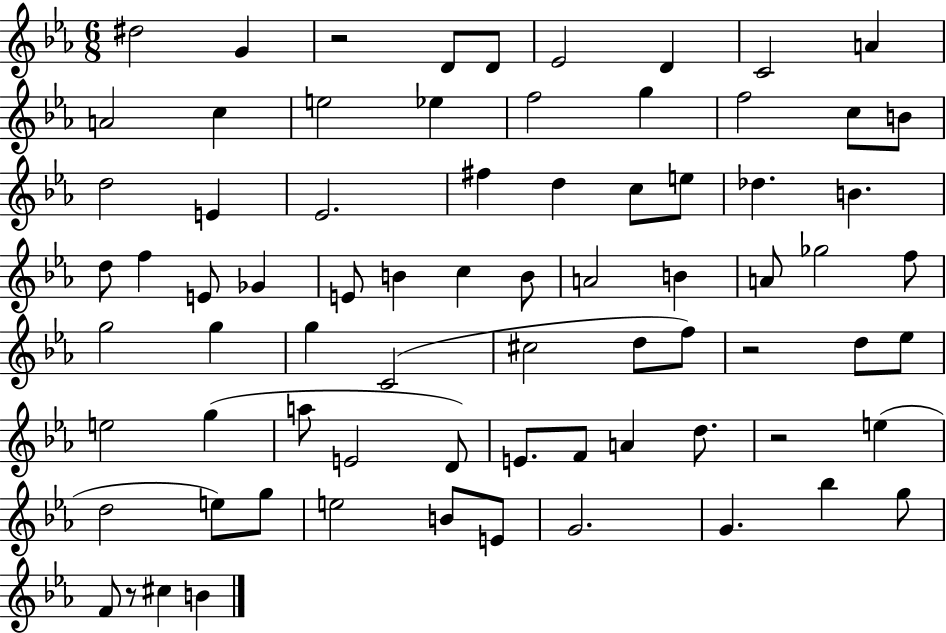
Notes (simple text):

D#5/h G4/q R/h D4/e D4/e Eb4/h D4/q C4/h A4/q A4/h C5/q E5/h Eb5/q F5/h G5/q F5/h C5/e B4/e D5/h E4/q Eb4/h. F#5/q D5/q C5/e E5/e Db5/q. B4/q. D5/e F5/q E4/e Gb4/q E4/e B4/q C5/q B4/e A4/h B4/q A4/e Gb5/h F5/e G5/h G5/q G5/q C4/h C#5/h D5/e F5/e R/h D5/e Eb5/e E5/h G5/q A5/e E4/h D4/e E4/e. F4/e A4/q D5/e. R/h E5/q D5/h E5/e G5/e E5/h B4/e E4/e G4/h. G4/q. Bb5/q G5/e F4/e R/e C#5/q B4/q